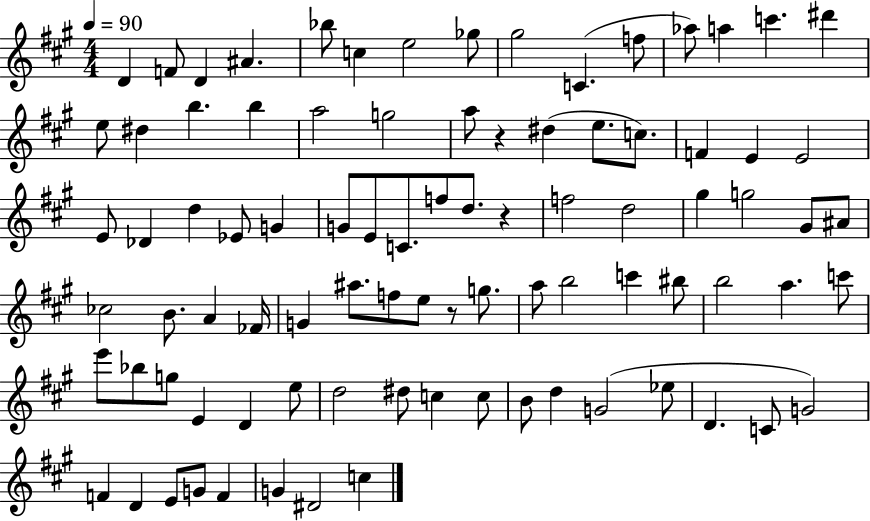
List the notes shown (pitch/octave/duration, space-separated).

D4/q F4/e D4/q A#4/q. Bb5/e C5/q E5/h Gb5/e G#5/h C4/q. F5/e Ab5/e A5/q C6/q. D#6/q E5/e D#5/q B5/q. B5/q A5/h G5/h A5/e R/q D#5/q E5/e. C5/e. F4/q E4/q E4/h E4/e Db4/q D5/q Eb4/e G4/q G4/e E4/e C4/e. F5/e D5/e. R/q F5/h D5/h G#5/q G5/h G#4/e A#4/e Cb5/h B4/e. A4/q Fb4/s G4/q A#5/e. F5/e E5/e R/e G5/e. A5/e B5/h C6/q B#5/e B5/h A5/q. C6/e E6/e Bb5/e G5/e E4/q D4/q E5/e D5/h D#5/e C5/q C5/e B4/e D5/q G4/h Eb5/e D4/q. C4/e G4/h F4/q D4/q E4/e G4/e F4/q G4/q D#4/h C5/q